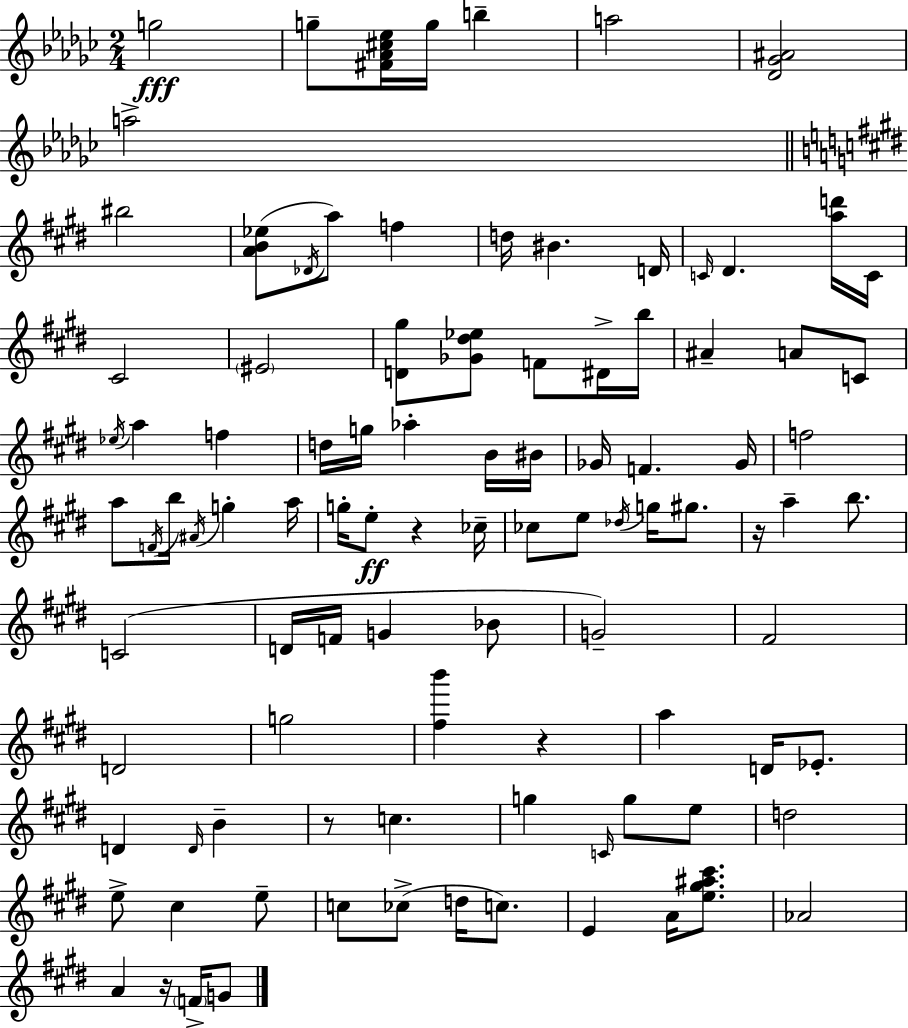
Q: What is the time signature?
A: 2/4